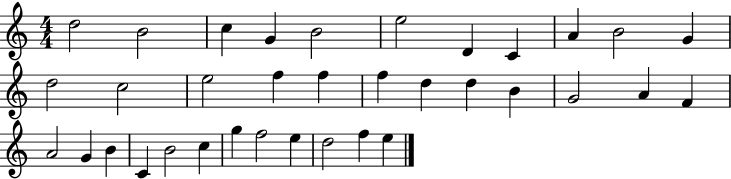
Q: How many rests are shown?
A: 0